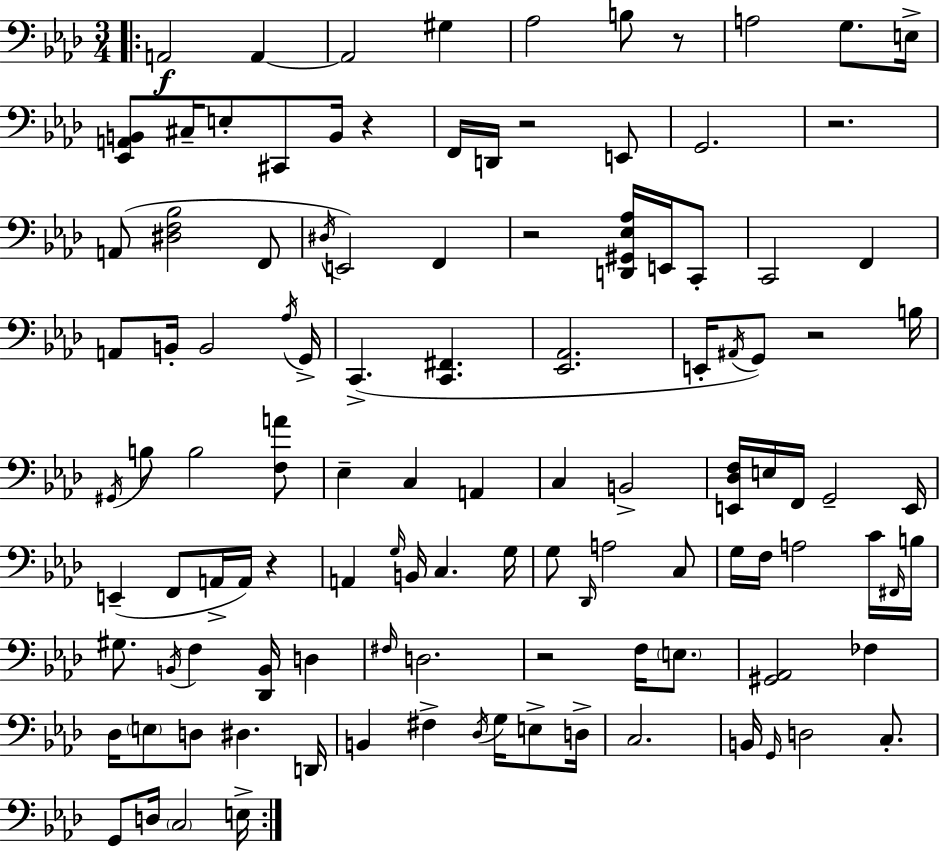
X:1
T:
M:3/4
L:1/8
K:Ab clef=bass
|: !f!=A,,4 =A,,2- | =A,,4 ^G,2 | A,4 =B, z | =A,4 G,3/2 !accent!=E,/2 |
[E,,=A,,=B,,] !tenuto!^C,/2 .=E, ^C,, =B,,/2 z2 | F,,/2 =D,,/2 z4 =E,, | G,,6 | z6 |
(=A,, [^D,F,B,]4 F,, | {/^D,/2} =E,,4) F,,2 | z4 [=D,,^G,,E,A,]/2 =E,,/2 .C,, | C,,4 F,,2 |
=A,, .=B,,/2 =B,,4 {/_A,/2} !accent!G,,/2 | (!accent!C,,3 [C,,^F,,]3 | [E,,A,,]6 | .=E,,/2 {/^A,,/2} G,,) z4 =B,/2 |
{/^G,,/2} =B, =B,4 [F,=A] | !tenuto!E,2 C,2 =A,,2 | C,2 !accent!=B,,4 | [=E,,D,F,]/2 =E,/2 F,,/2 !tenuto!G,,4 =E,,/2 |
(!tenuto!=E,,2 F,, !accent!=A,,/2 =A,,/2) z2 | =A,,2 {G,/2} =B,,/2 C,3 G,/2 | G, {D,,/2} =A,4 C, | G,/2 F,/2 =A,4 C/2 {^F,,/2} =B,/2 |
^G,3/2 {/=B,,/2} F,2 [D,,=B,,]/2 =D,2 | {^F,/2} =D,6 | z4 F,/2 =E,3/2 | [^G,,A,,]4 _F,2 |
D,/2 =E, =D, ^D,3 =D,,/2 | =B,,2 !accent!^F,2 {/D,/2} G,/2 !accent!=E, !accent!=D,/2 | C,6 | =B,,/2 {G,,/2} =D,4 .C,3/2 |
G,, =D,/2 C,4 !accent!=E,/2 :|